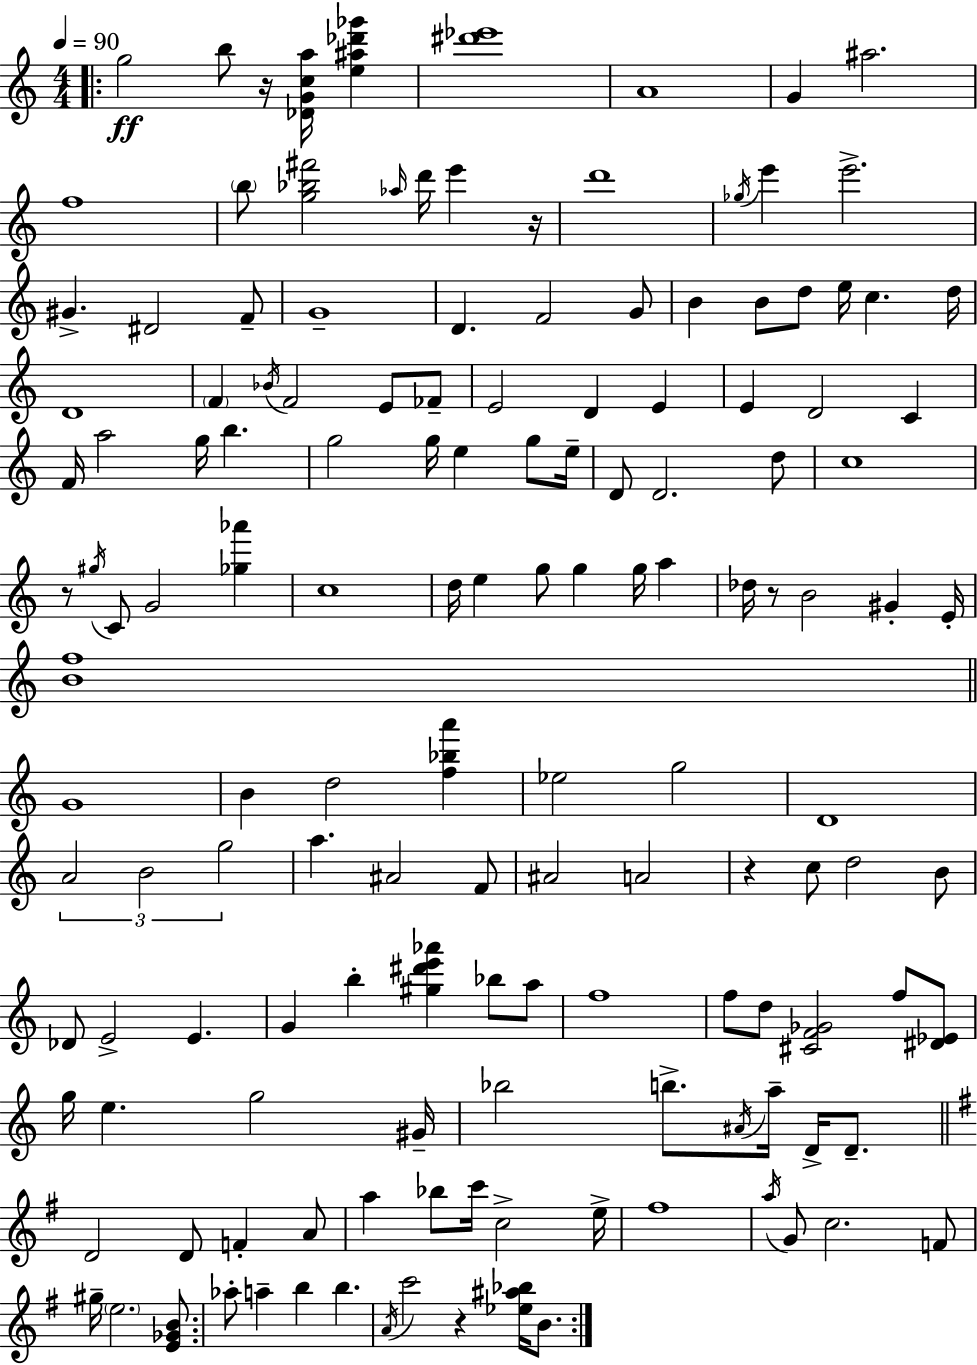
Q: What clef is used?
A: treble